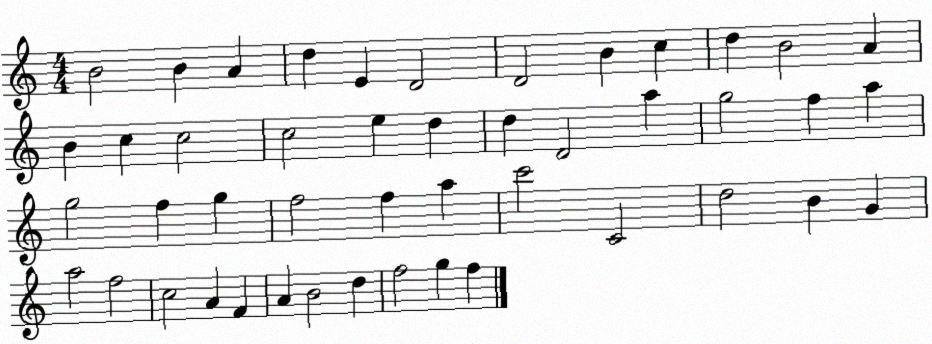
X:1
T:
M:4/4
L:1/8
K:C
B4 B2 A2 | d2 E2 D4 | D4 B2 c2 | d2 B4 A2 |
B2 c2 c4 | c4 e2 d2 | d2 D4 a2 | g4 f2 a2 |
g4 f2 g2 | f4 f2 a2 | c'4 C4 | d4 B2 G2 |
a4 f4 | c4 A2 F2 | A2 B4 d2 | f4 g2 f2 |]